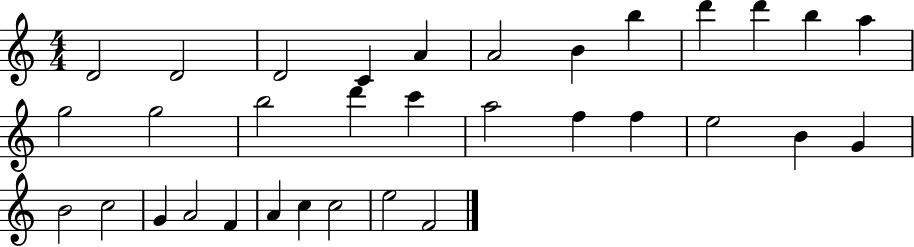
X:1
T:
M:4/4
L:1/8
K:C
D4 D4 | D4 C2 A2 | A4 B2 b2 | d'2 d'2 b2 a2 |
g4 g4 | b4 d'2 c'2 | a4 f2 f2 | e4 B2 G2 |
B4 c4 | G2 A4 F2 | A2 c2 c4 | e4 F4 |]